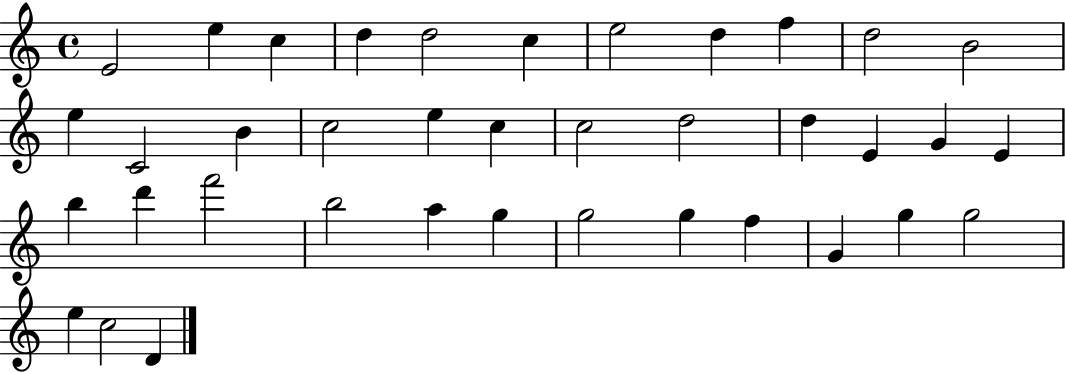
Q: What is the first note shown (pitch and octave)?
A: E4